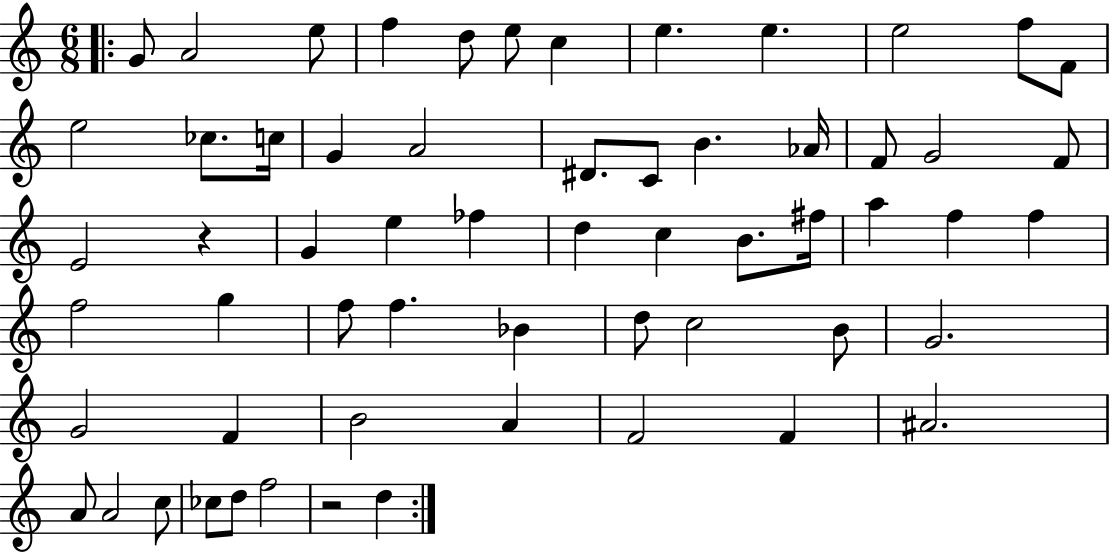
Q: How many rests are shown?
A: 2